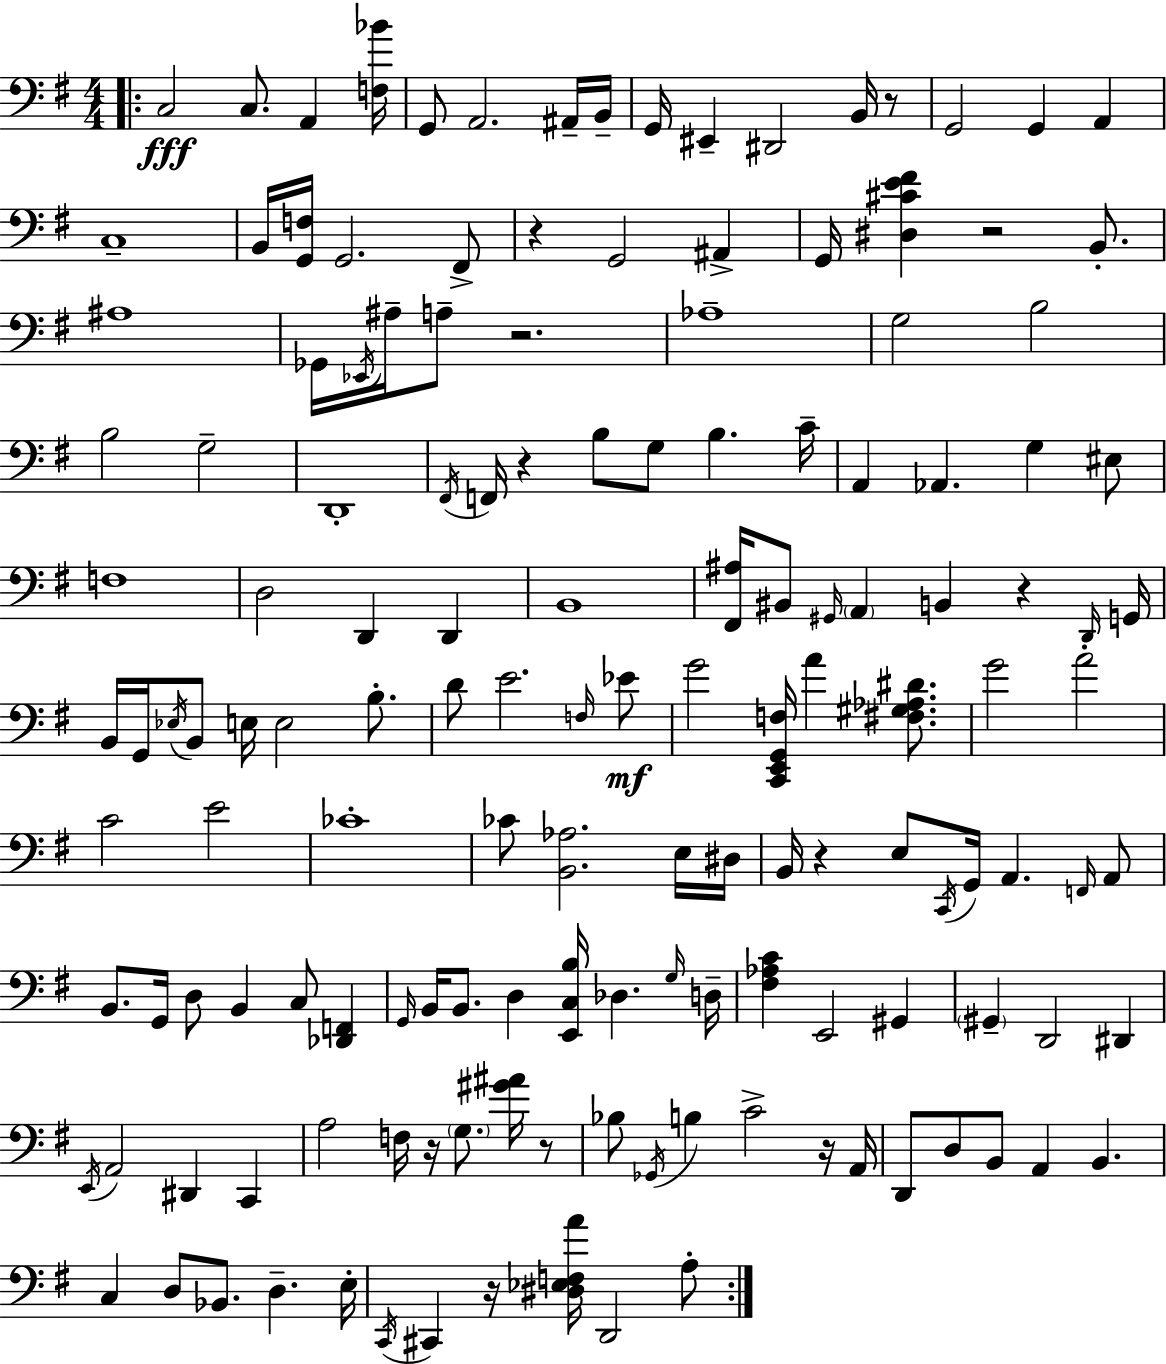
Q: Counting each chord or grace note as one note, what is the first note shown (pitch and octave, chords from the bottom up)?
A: C3